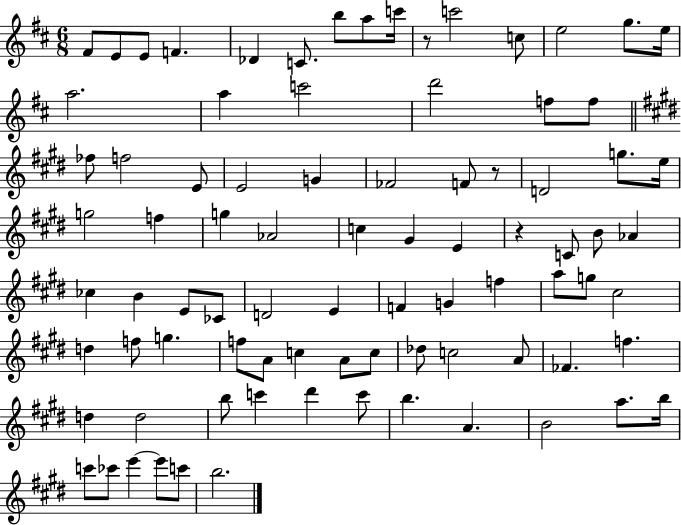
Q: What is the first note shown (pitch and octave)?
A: F#4